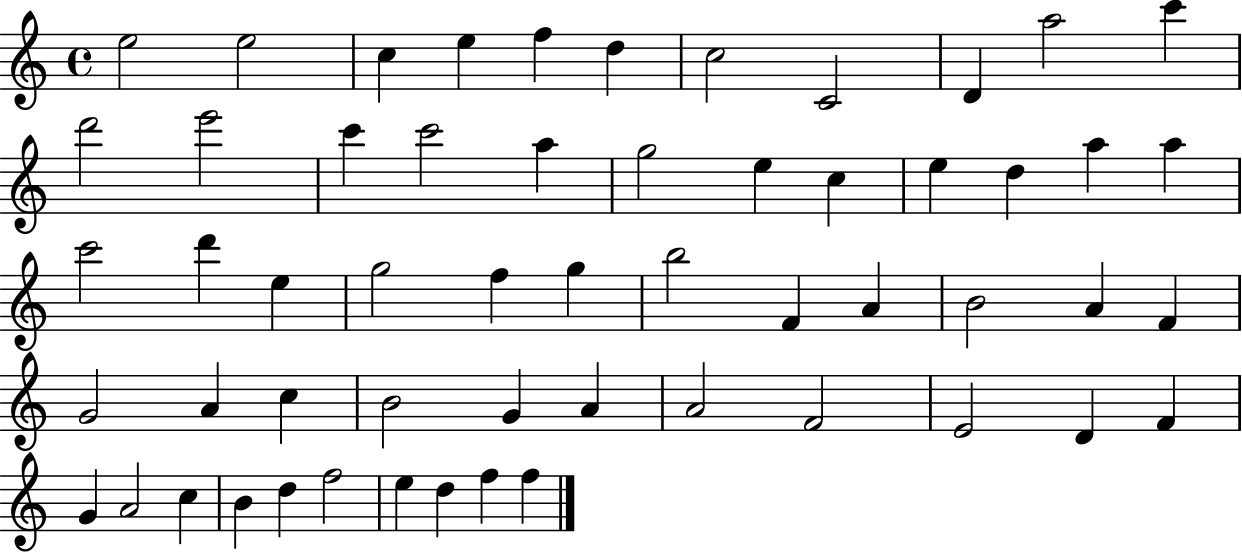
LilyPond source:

{
  \clef treble
  \time 4/4
  \defaultTimeSignature
  \key c \major
  e''2 e''2 | c''4 e''4 f''4 d''4 | c''2 c'2 | d'4 a''2 c'''4 | \break d'''2 e'''2 | c'''4 c'''2 a''4 | g''2 e''4 c''4 | e''4 d''4 a''4 a''4 | \break c'''2 d'''4 e''4 | g''2 f''4 g''4 | b''2 f'4 a'4 | b'2 a'4 f'4 | \break g'2 a'4 c''4 | b'2 g'4 a'4 | a'2 f'2 | e'2 d'4 f'4 | \break g'4 a'2 c''4 | b'4 d''4 f''2 | e''4 d''4 f''4 f''4 | \bar "|."
}